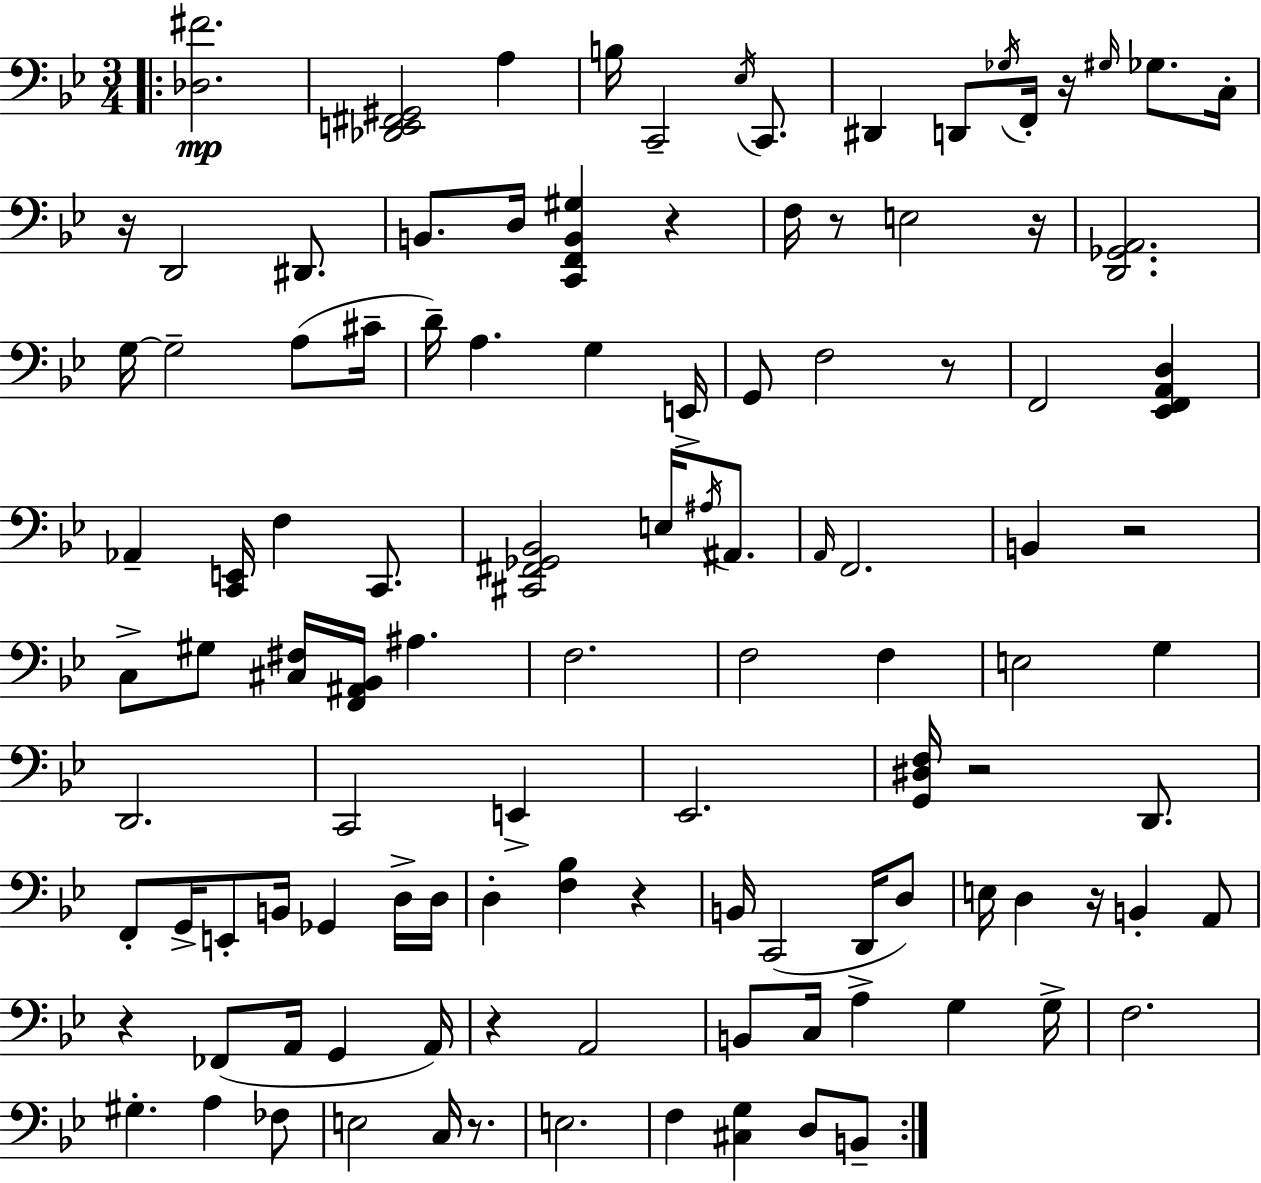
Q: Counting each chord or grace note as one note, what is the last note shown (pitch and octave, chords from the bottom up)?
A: B2